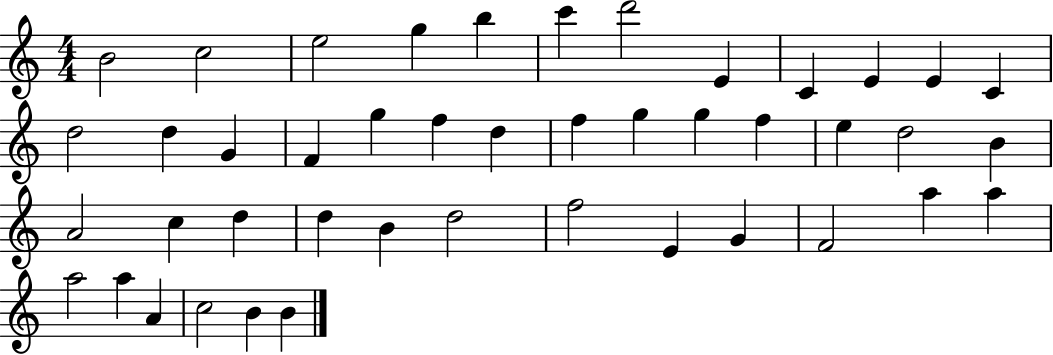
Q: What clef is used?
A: treble